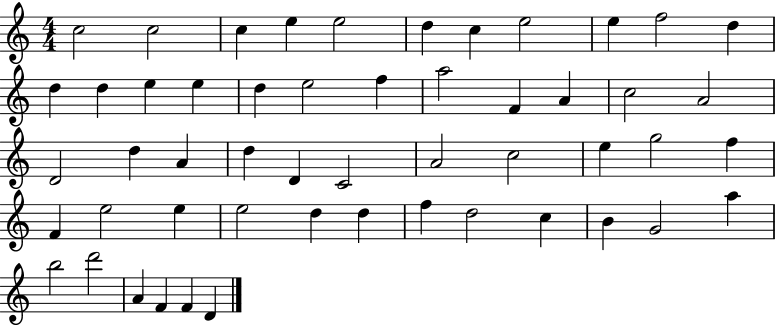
X:1
T:
M:4/4
L:1/8
K:C
c4 c4 | c2 e2 e4 | d2 c2 e4 | e2 f4 d2 |
d2 d2 e2 e2 | d2 e4 f2 | a4 F2 A2 | c4 A4 |
D4 d2 A2 | d2 D2 C4 | A4 c4 | e2 g4 f2 |
F2 e4 e2 | e4 d2 d2 | f2 d4 c2 | B2 G4 a2 |
b4 d'4 | A2 F2 F2 D2 |]